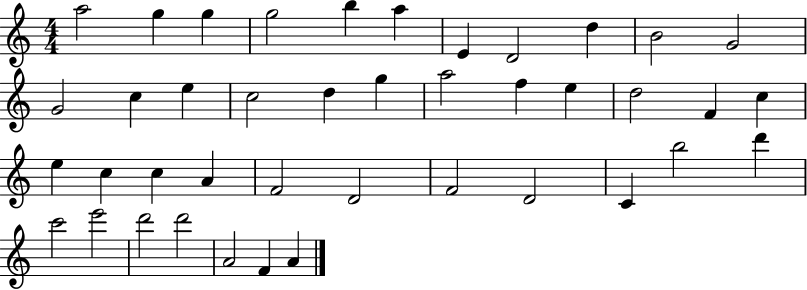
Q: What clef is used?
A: treble